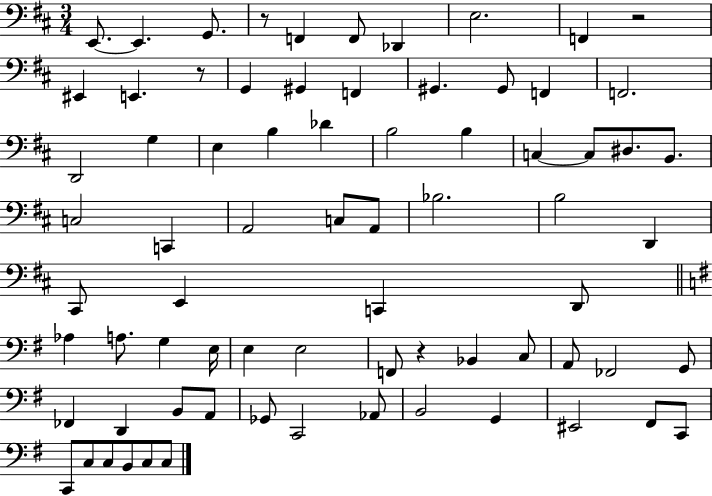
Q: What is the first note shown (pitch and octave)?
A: E2